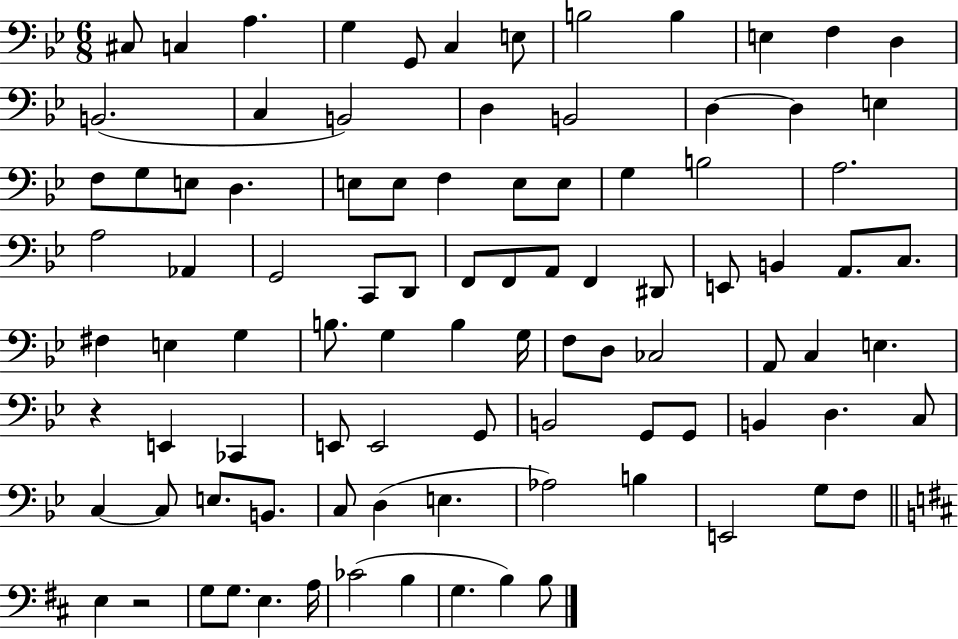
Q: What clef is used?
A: bass